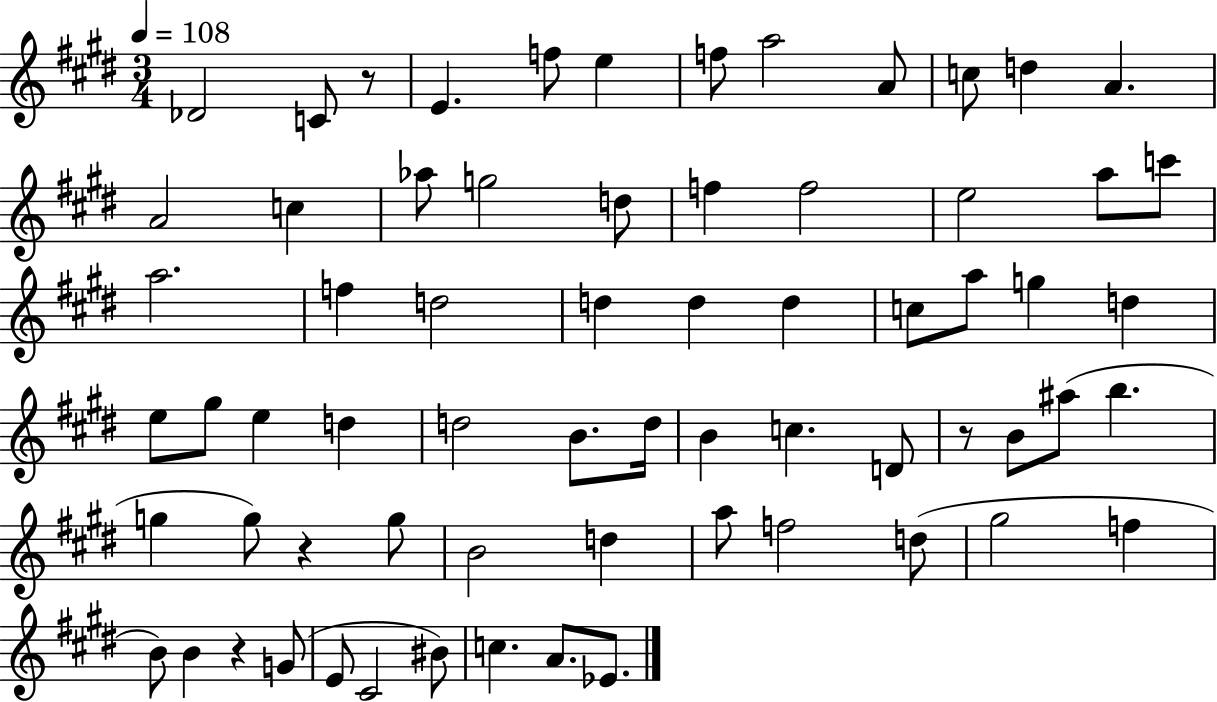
Db4/h C4/e R/e E4/q. F5/e E5/q F5/e A5/h A4/e C5/e D5/q A4/q. A4/h C5/q Ab5/e G5/h D5/e F5/q F5/h E5/h A5/e C6/e A5/h. F5/q D5/h D5/q D5/q D5/q C5/e A5/e G5/q D5/q E5/e G#5/e E5/q D5/q D5/h B4/e. D5/s B4/q C5/q. D4/e R/e B4/e A#5/e B5/q. G5/q G5/e R/q G5/e B4/h D5/q A5/e F5/h D5/e G#5/h F5/q B4/e B4/q R/q G4/e E4/e C#4/h B#4/e C5/q. A4/e. Eb4/e.